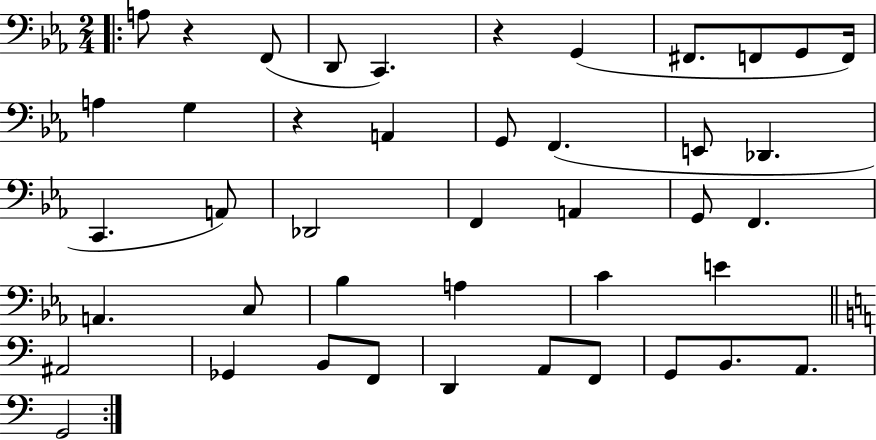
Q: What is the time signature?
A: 2/4